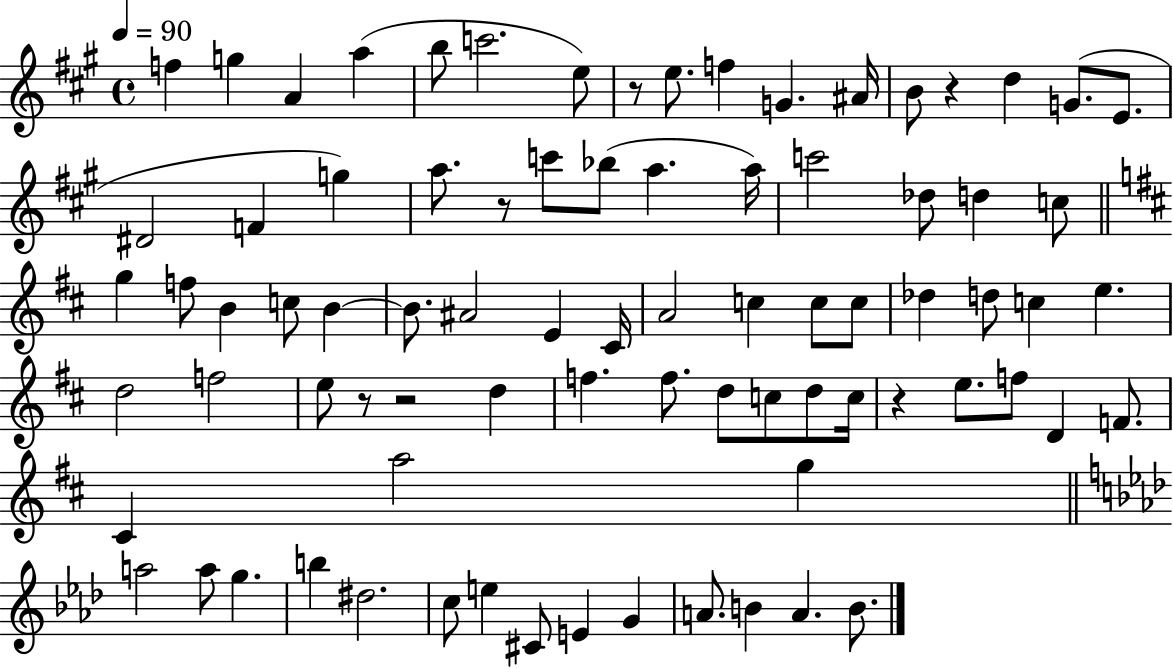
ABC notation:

X:1
T:
M:C
L:1/8
Q:1/4=90
K:A
=f2 =g2 A2 (a2 | b =c'6 e) | z e3/2 =f2 =G3 ^A/2 | B z2 d2 (=G3/2 E3/2 |
^D4 =F2 =g2) | a3/2 z =c' (_b a3 a/2) | =c'4 _d =d2 =c ||
K:Bm
g2 =f B2 =c B2- | B3/2 ^A4 E2 C/2 | A4 =c2 =c =c | _d2 =d =c2 e3 |
d4 =f4 | e z z4 d2 | =f3 =f3/2 d =c d =c/2 | z2 e3/2 =f D2 =F3/2 |
C2 a4 g2 ||
K:Fm
=a4 =a g3 | =b2 ^d6 | c =e2 ^C =E2 G2 | =A3/2 =B2 =A3 =B3/2 |]